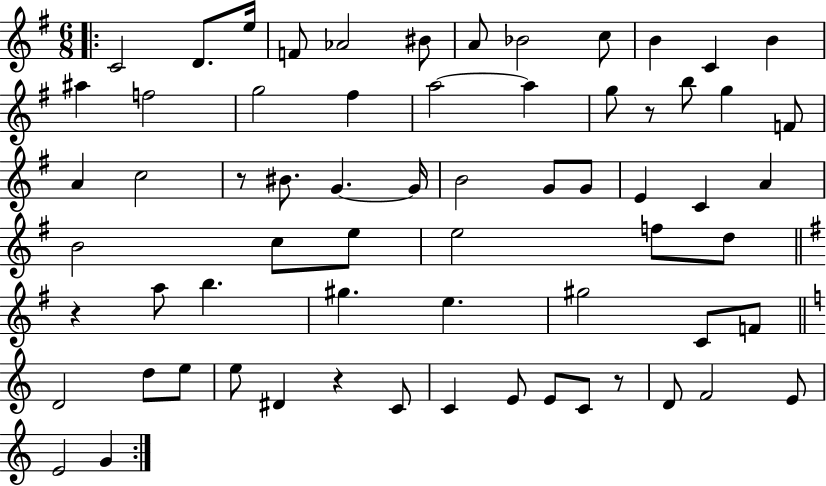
{
  \clef treble
  \numericTimeSignature
  \time 6/8
  \key g \major
  \repeat volta 2 { \bar ".|:" c'2 d'8. e''16 | f'8 aes'2 bis'8 | a'8 bes'2 c''8 | b'4 c'4 b'4 | \break ais''4 f''2 | g''2 fis''4 | a''2~ a''4 | g''8 r8 b''8 g''4 f'8 | \break a'4 c''2 | r8 bis'8. g'4.~ g'16 | b'2 g'8 g'8 | e'4 c'4 a'4 | \break b'2 c''8 e''8 | e''2 f''8 d''8 | \bar "||" \break \key g \major r4 a''8 b''4. | gis''4. e''4. | gis''2 c'8 f'8 | \bar "||" \break \key c \major d'2 d''8 e''8 | e''8 dis'4 r4 c'8 | c'4 e'8 e'8 c'8 r8 | d'8 f'2 e'8 | \break e'2 g'4 | }
}